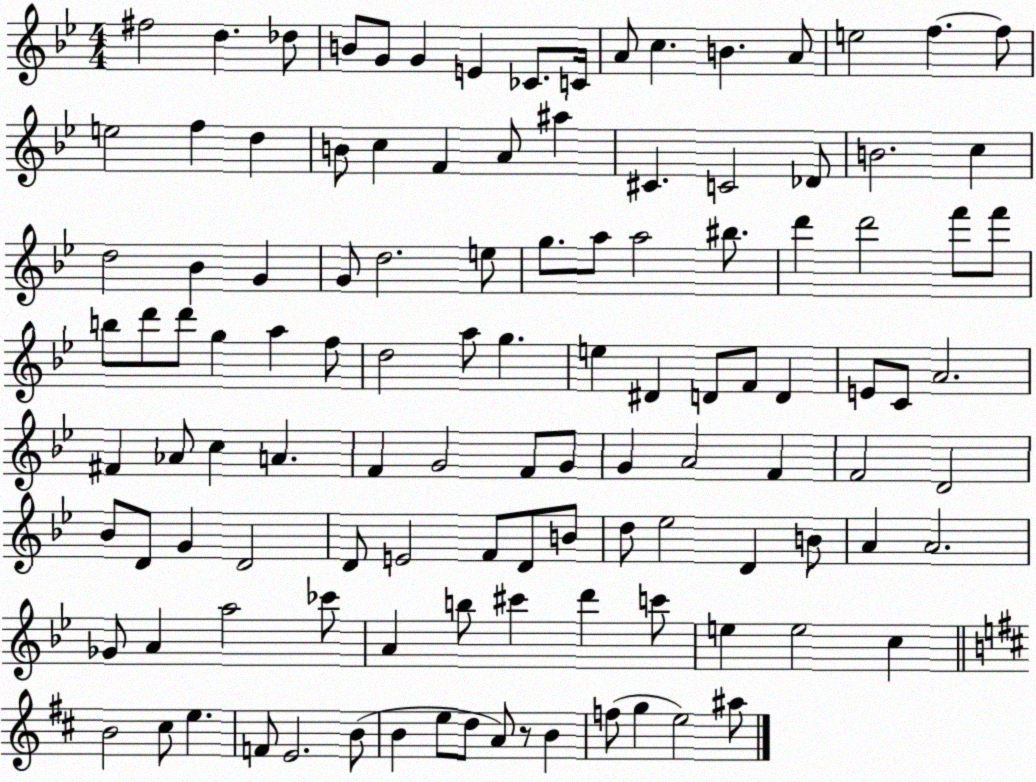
X:1
T:
M:4/4
L:1/8
K:Bb
^f4 d3 _d | =B G G2 =E2 _C3/2 =C/2 | A c3 =B3 A | =e4 f3- f |
=e4 f2 d2 | =B c2 F2 A ^a2 | ^C3 =C4 _D | =B6 c2 |
d4 B2 G2 | G d6 =e | g3/2 a a4 ^b3/2 | d'2 d'4 f' f' |
=b d' d' g2 a2 f | d4 a g3 | =e2 ^D2 =D F =D2 | =E C A6 |
^F2 _A c2 =A3 | F2 G4 F G | G2 A4 F2 | F4 D4 |
B D G2 D4 | D =E4 F D =B | d e4 D2 =B | A2 A6 |
_G A2 a4 _c' | A2 =b ^c'2 d'2 =c' | =e2 =e4 c2 ||
K:D
B4 c e3 | =F E6 (B | B2 e d A) z B2 | (=f g2 e4) ^a |]